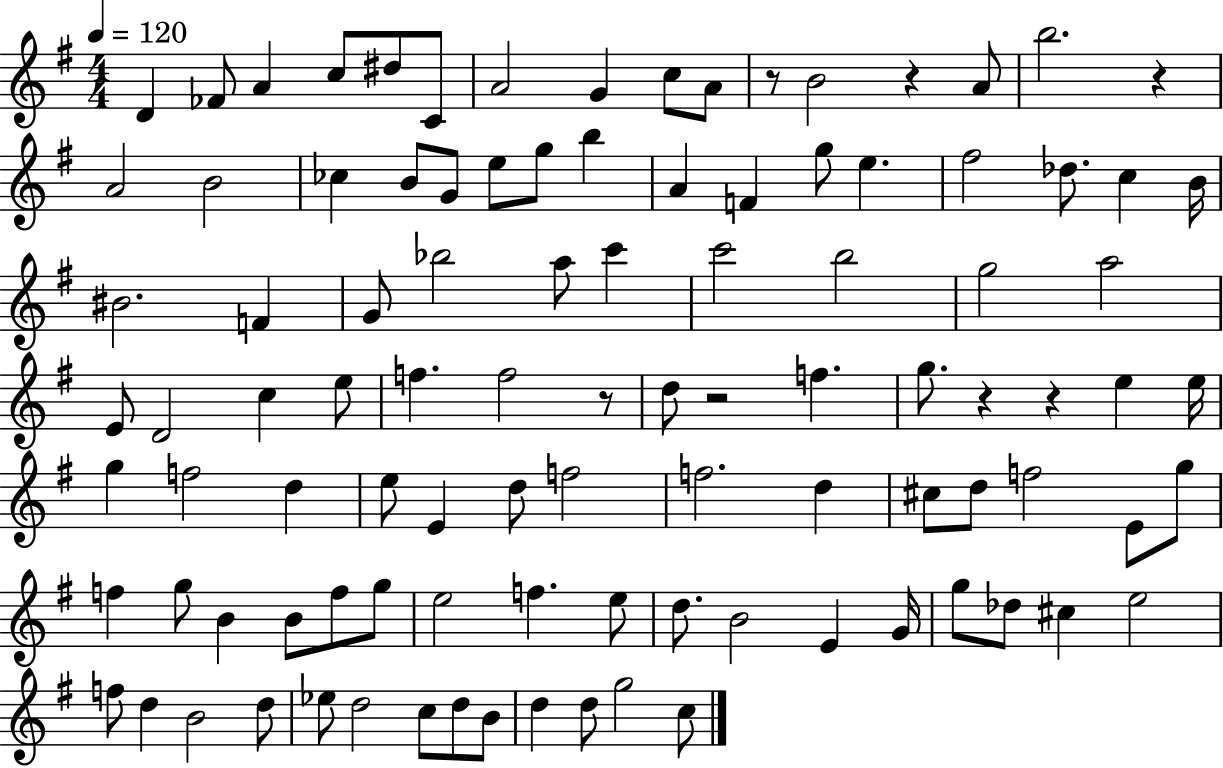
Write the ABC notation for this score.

X:1
T:
M:4/4
L:1/8
Q:1/4=120
K:G
D2 _F A2 c ^d C | A4 G2 c A | z B4 z2 A | b6 z2 |
A4 B4 | _c2 B G e g b2 | A2 =F2 g e3 | f4 _d3/2 c2 B/2 |
^B6 =F2 | G _b4 a c'2 | c'4 b4 | g4 a4 |
E D4 c2 e | =f3 =f4 z | d z4 =f3 | g3/2 z2 z2 e2 e/2 |
g2 =f4 d2 | e E2 d =f4 | =f6 d2 | ^c d =f4 E g |
=f2 g B2 B =f g | e4 =f3 e | d3/2 B4 E2 G/2 | g _d ^c2 e4 |
=f d2 B4 d | _e d4 c d B | d2 d g4 c |]